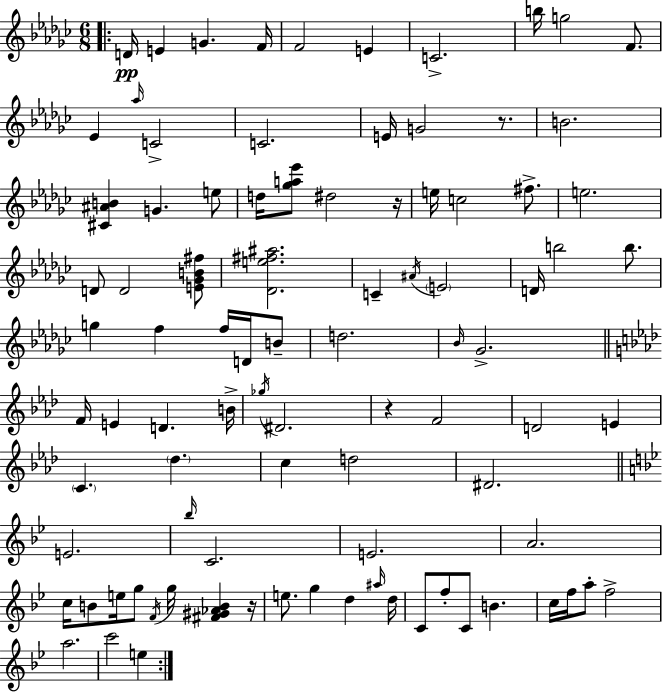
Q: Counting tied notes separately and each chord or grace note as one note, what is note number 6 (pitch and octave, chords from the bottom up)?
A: E4